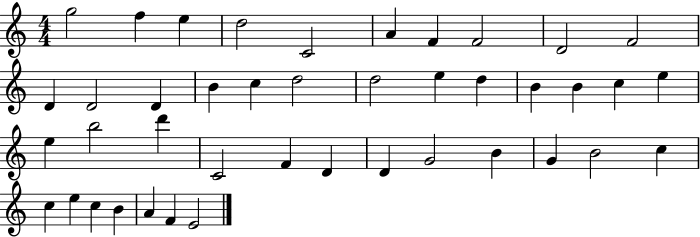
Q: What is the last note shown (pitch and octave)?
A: E4